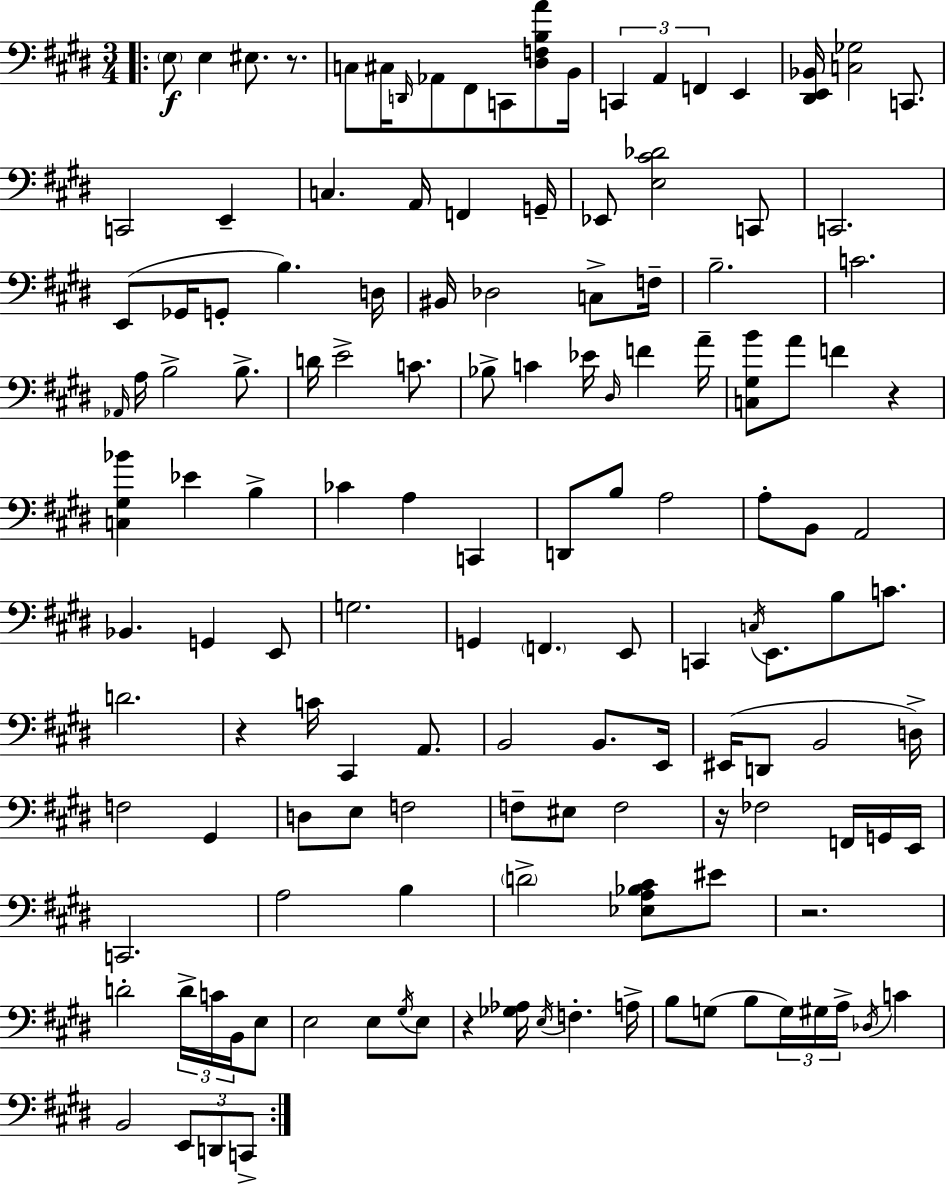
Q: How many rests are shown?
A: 6